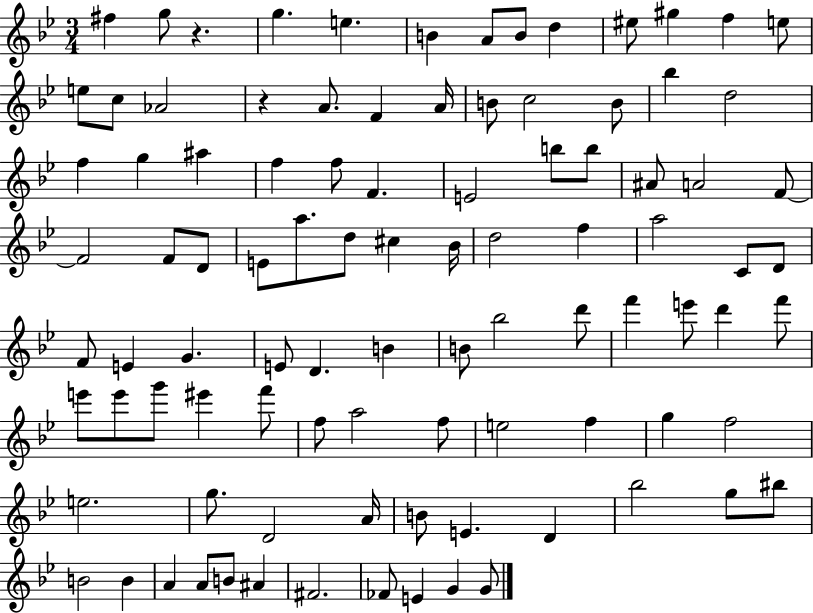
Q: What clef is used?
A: treble